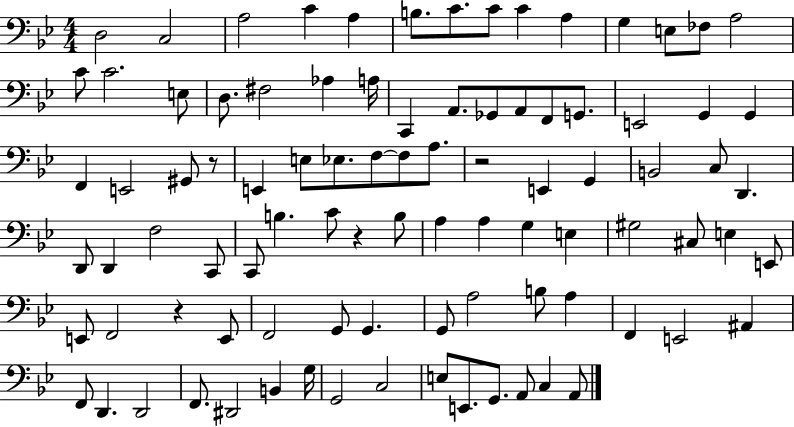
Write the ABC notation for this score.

X:1
T:
M:4/4
L:1/8
K:Bb clef=bass
D,4 C,4 | A,4 C2 A,2 | =B,3/2 C3/2 C C2 A,2 | G,2 =E, _F, A,4 |
C C6 =E, | D,3/2 ^F,4 _A,2 =A,/2 | C,,2 A,,3/2 _G,, A,, F,, =G,,3/2 | =E,,4 G,,2 G,,2 |
F,,2 =E,,4 ^G,, z | =E,,2 =E, _E,3/2 F,- F, A,3/2 | z4 =E,,2 G,,2 | =B,,4 C, D,,3 |
D,, D,,2 F,4 C,, | C,, =B,3 C z2 =B, | A,2 A,2 G,2 =E,2 | ^G,4 ^C, =E,2 =E,, |
=E,, F,,4 z2 =E,, | F,,4 G,, G,,3 | G,, A,4 =B, A,2 | F,,2 =E,,4 ^A,,2 |
F,, D,,3 D,,4 | F,,3/2 ^D,,4 =B,,2 G,/2 | G,,4 C,4 | =E, =E,,3/2 G,,3/2 A,, C,2 A,, |]